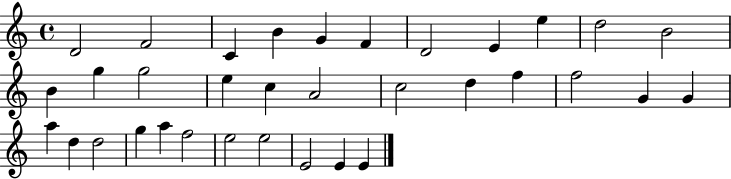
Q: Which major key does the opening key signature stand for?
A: C major